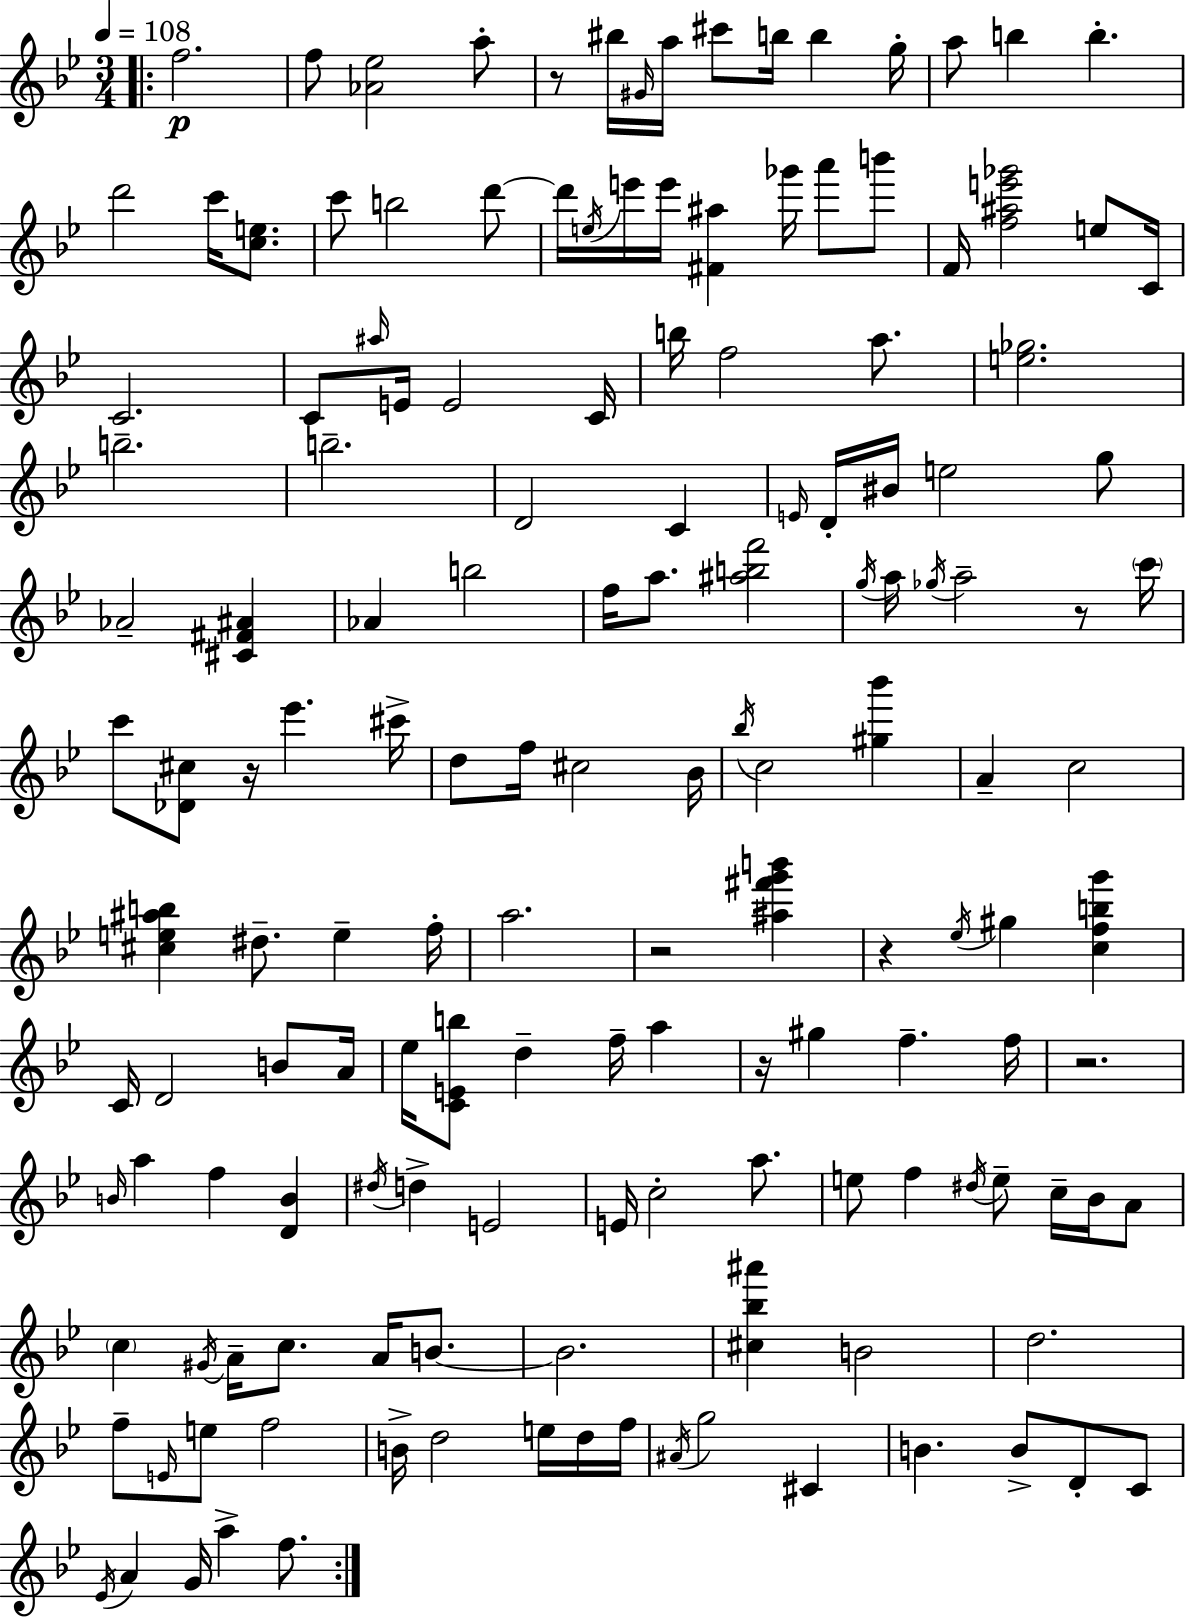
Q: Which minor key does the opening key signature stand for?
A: G minor